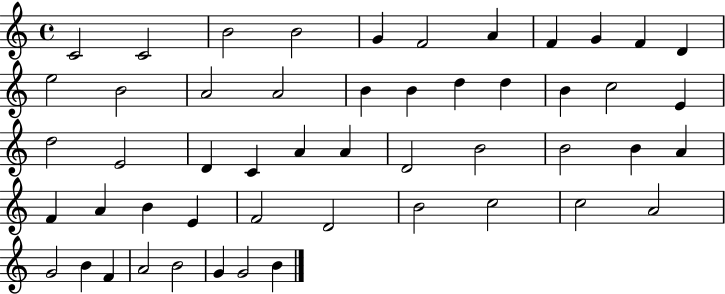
X:1
T:
M:C
L:1/8
K:C
C4 C4 | B4 B4 | G2 F4 A2 | F2 G2 F2 D2 |
e4 B4 | A4 A4 | B2 B2 d2 d2 | B2 c4 E2 |
d4 E4 | D2 C2 A2 A2 | D4 B4 | B4 B2 A2 |
F2 A2 B2 E2 | F4 D4 | B4 c4 | c4 A4 |
G4 B2 F2 | A4 B4 | G2 G4 B2 |]